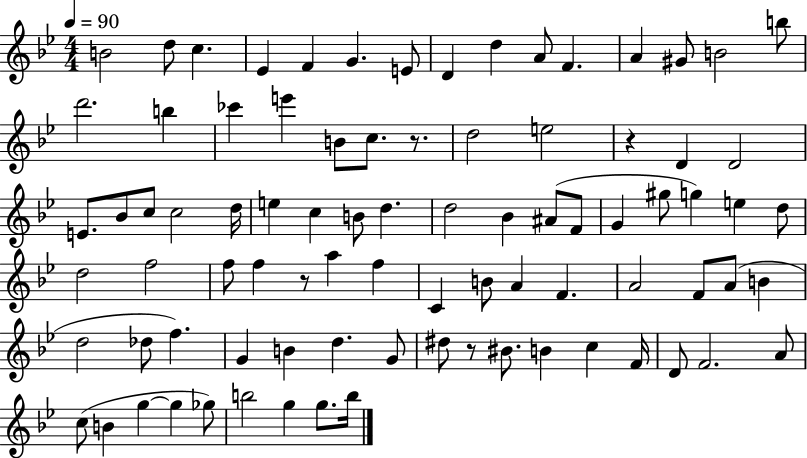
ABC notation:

X:1
T:
M:4/4
L:1/8
Q:1/4=90
K:Bb
=B4 d c3 | E2 F2 G3 =E | D2 d2 A F3 | A2 ^G =B4 =b |
d'6 =b2 | _c'2 =e'2 =B =c3/2 z3/2 | d4 =e4 | z2 D2 D4 |
=E3/2 B c c4 d/2 | =e2 c2 =B d3 | d4 B2 (^A F | G2 ^g =g2) =e2 d |
d4 f4 | f f2 z a2 f2 | C2 =B A2 F3 | A4 F (A =B2 |
d4 _d f3) | G2 =B2 d3 G | ^d z ^B3/2 =B2 c2 F/2 | D F6 A |
(c =B2 g2- g2 _g) | =b4 g2 g3/2 =b/2 |]